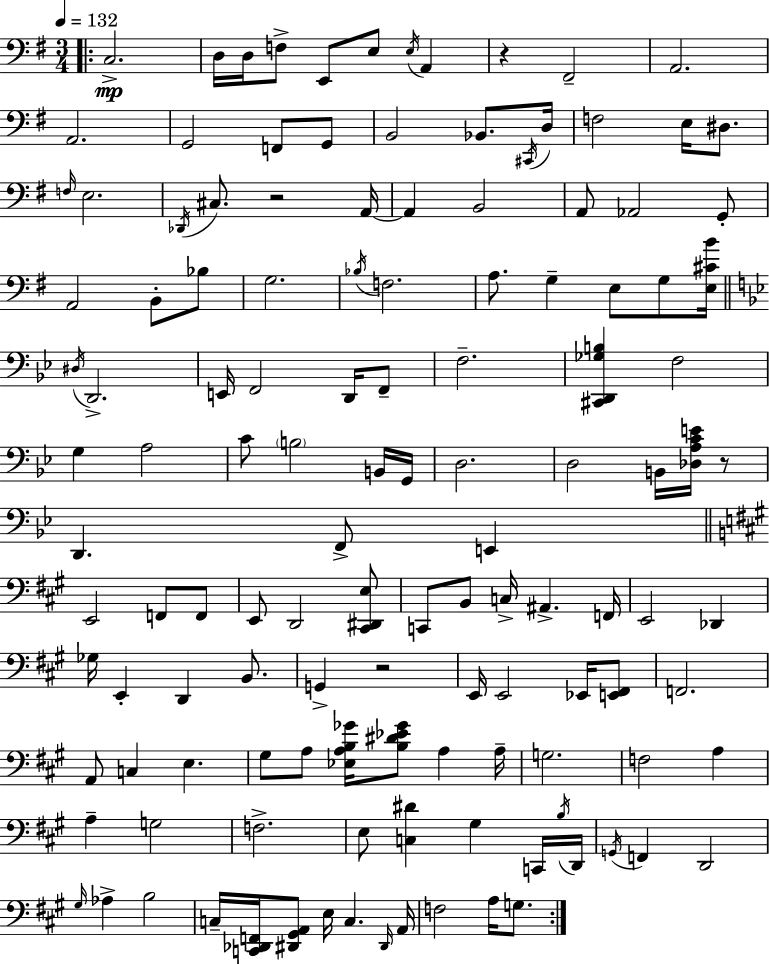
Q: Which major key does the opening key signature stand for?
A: G major